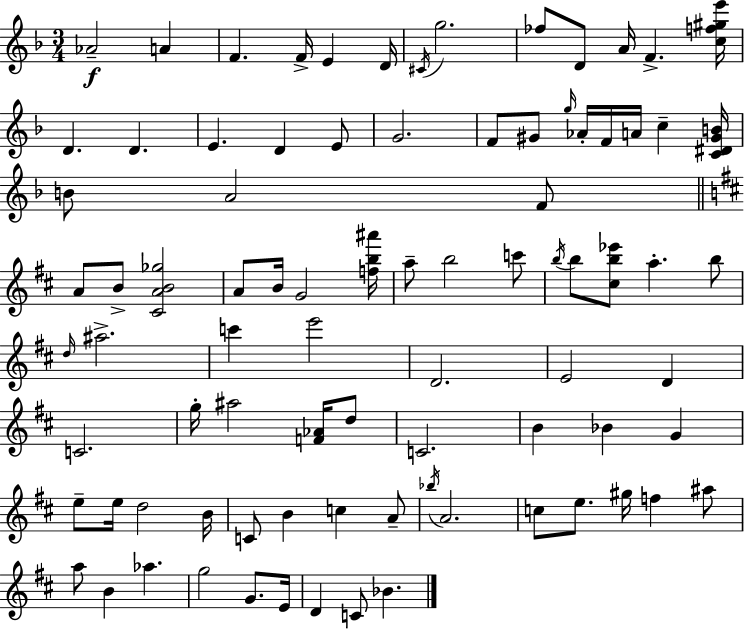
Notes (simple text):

Ab4/h A4/q F4/q. F4/s E4/q D4/s {C#4/s} G5/h. Fb5/e D4/e A4/s F4/q. [C5,F5,G#5,E6]/s D4/q. D4/q. E4/q. D4/q E4/e G4/h. F4/e G#4/e {G5/s} Ab4/s F4/s A4/s C5/q [C4,D#4,G#4,B4]/s B4/e A4/h F4/e A4/e B4/e [C#4,A4,B4,Gb5]/h A4/e B4/s G4/h [F5,B5,A#6]/s A5/e B5/h C6/e {B5/s} B5/e [C#5,B5,Eb6]/e A5/q. B5/e {D5/s} A#5/h. C6/q E6/h D4/h. E4/h D4/q C4/h. G5/s A#5/h [F4,Ab4]/s D5/e C4/h. B4/q Bb4/q G4/q E5/e E5/s D5/h B4/s C4/e B4/q C5/q A4/e {Bb5/s} A4/h. C5/e E5/e. G#5/s F5/q A#5/e A5/e B4/q Ab5/q. G5/h G4/e. E4/s D4/q C4/e Bb4/q.